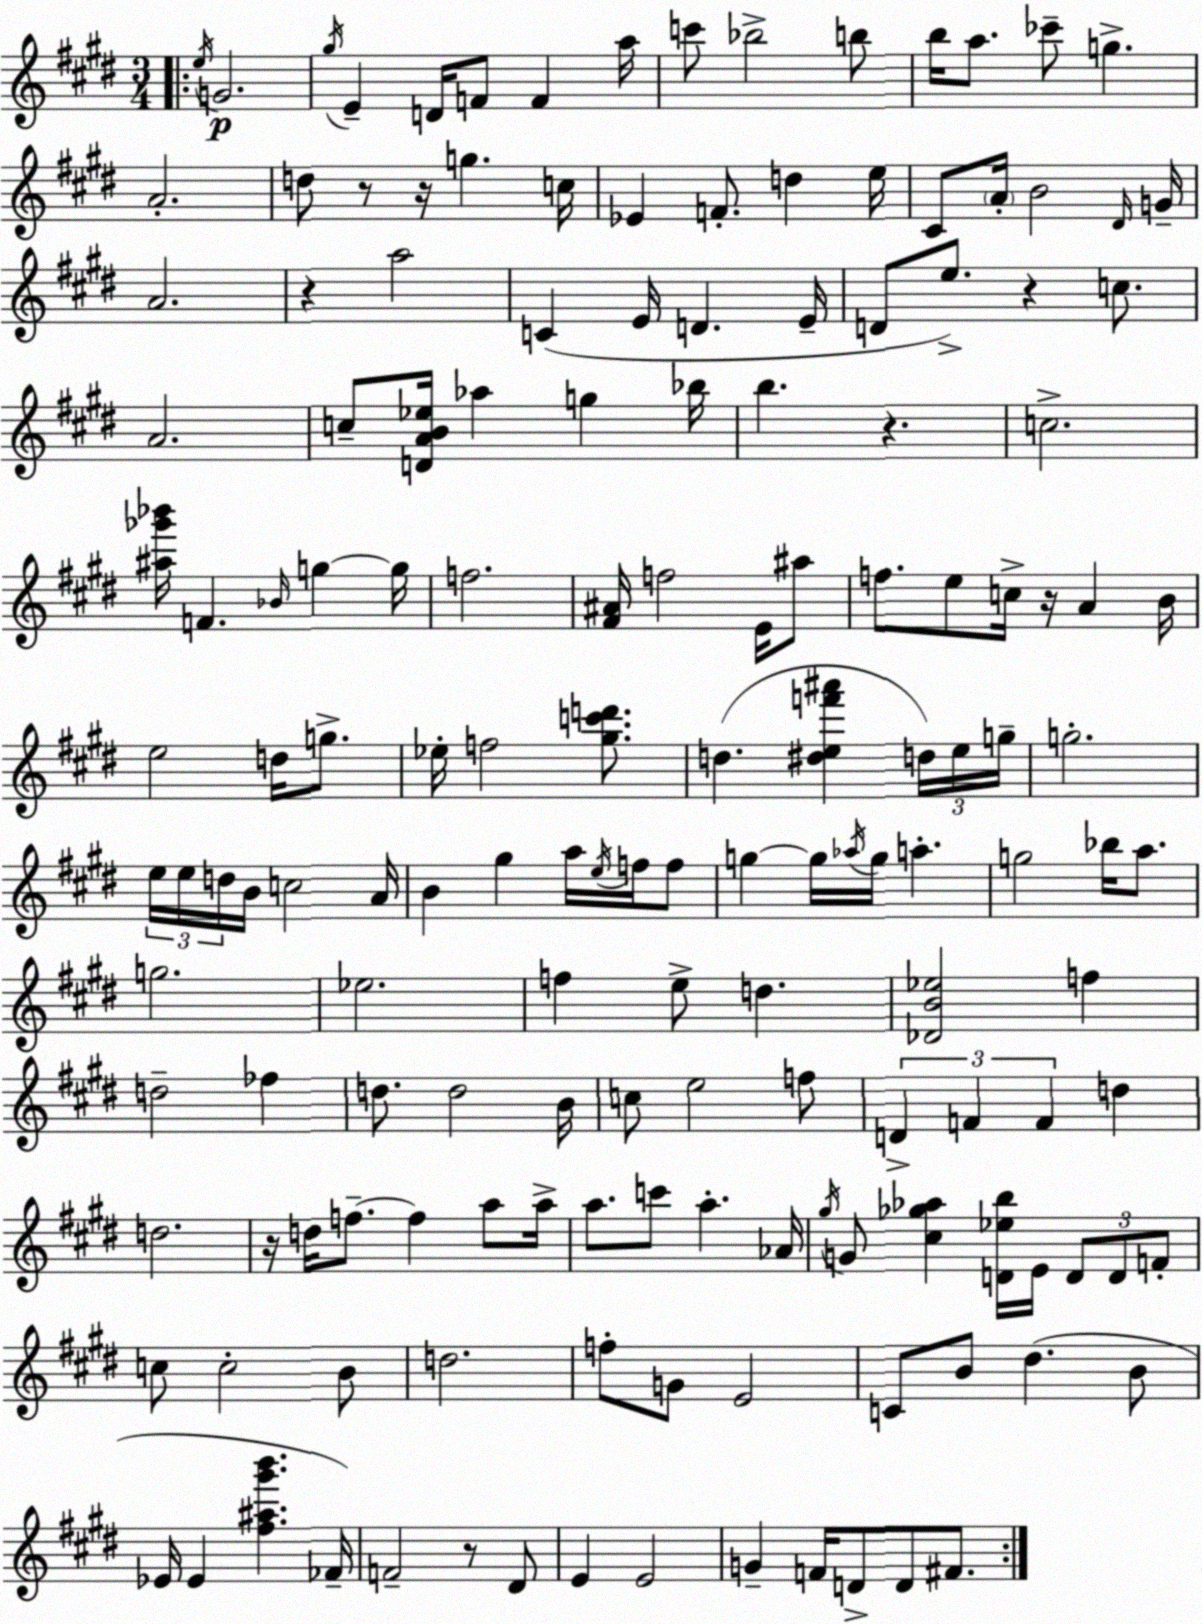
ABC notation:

X:1
T:
M:3/4
L:1/8
K:E
|: {/e/2} !p!=G6 | {/g/2} !tenuto!E2 =D/2 =F =F2 a/2 | =c' !accent!_b4 =b | b/2 a3/2 !tenuto!_c' !accent!=g3 |
.A6 | =d z z/2 =g3 =c/2 | _E2 .=F3/2 =d2 =e/2 | C .A/2 B4 {D/2} !tenuto!=G/2 |
A6 | z2 a4 | (=C2 E/2 =D3 !tenuto!E/2 | =D !accent!e3/2) z2 =c3/2 |
A6 | !tenuto!=c [=DAB_e]/2 _a2 =g2 _b/2 | b3 z3 | !accent!=c6 |
[^a_g'_b']/2 =F3 {_B/2} =g2- =g/2 | =f6 | [F^A]/2 =f4 E/2 ^a | =f3/2 e !accent!=c/2 z/2 A2 B/2 |
e4 =d/2 !accent!=g3/2 | ._e/2 =f4 [g=c'=d']3/2 | (=d3 [^de=f'^a']2 (3=d/2) e/2 !tenuto!=g/2 | .=g6 |
(3e/2 e/2 =d/2 B/2 =c4 A/2 | B2 g2 a/2 {/e/2} =f/2 =f | =g2- =g/2 {/_a/2} =g/2 .=a3 | =g4 _b/2 a3/2 |
=g6 | _e6 | =f2 !accent!e =d3 | [_DB_e]4 =f2 |
!tenuto!=d4 _f2 | =d3/2 =d4 B/2 | =c e4 =f | (3!accent!=D2 =F2 =F2 =d2 |
=d6 | z/2 =d/2 !tenuto!=f3/2- =f2 a !accent!a/2 | a3/2 =c' .a3 _A/2 | {/g/2} =G [c_g_a]2 [=D_eb]/2 =E/2 (3=D =D .=F |
=c .=c4 B | =d6 | .=f =G E4 | =C B (d3 B |
_E/2 _E2 [f^ag'b']3 !tenuto!_F/2) | !tenuto!=F4 z D | E2 E4 | !tenuto!=G2 =F/2 !accent!=D =D ^F3/2 :|